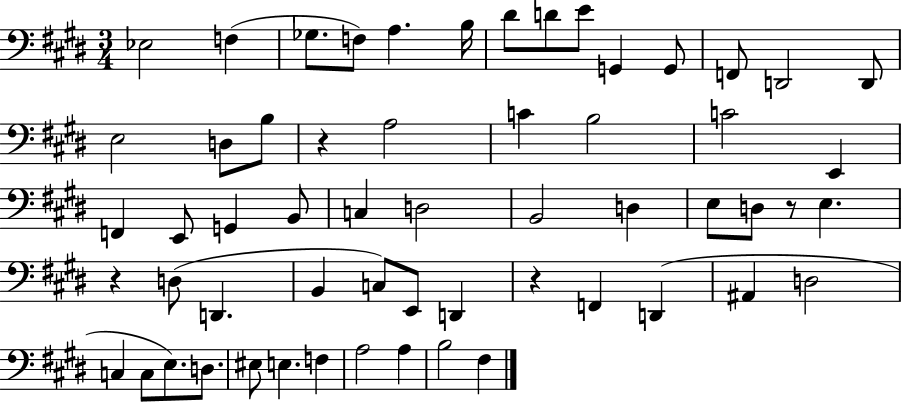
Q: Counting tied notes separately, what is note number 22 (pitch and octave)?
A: E2